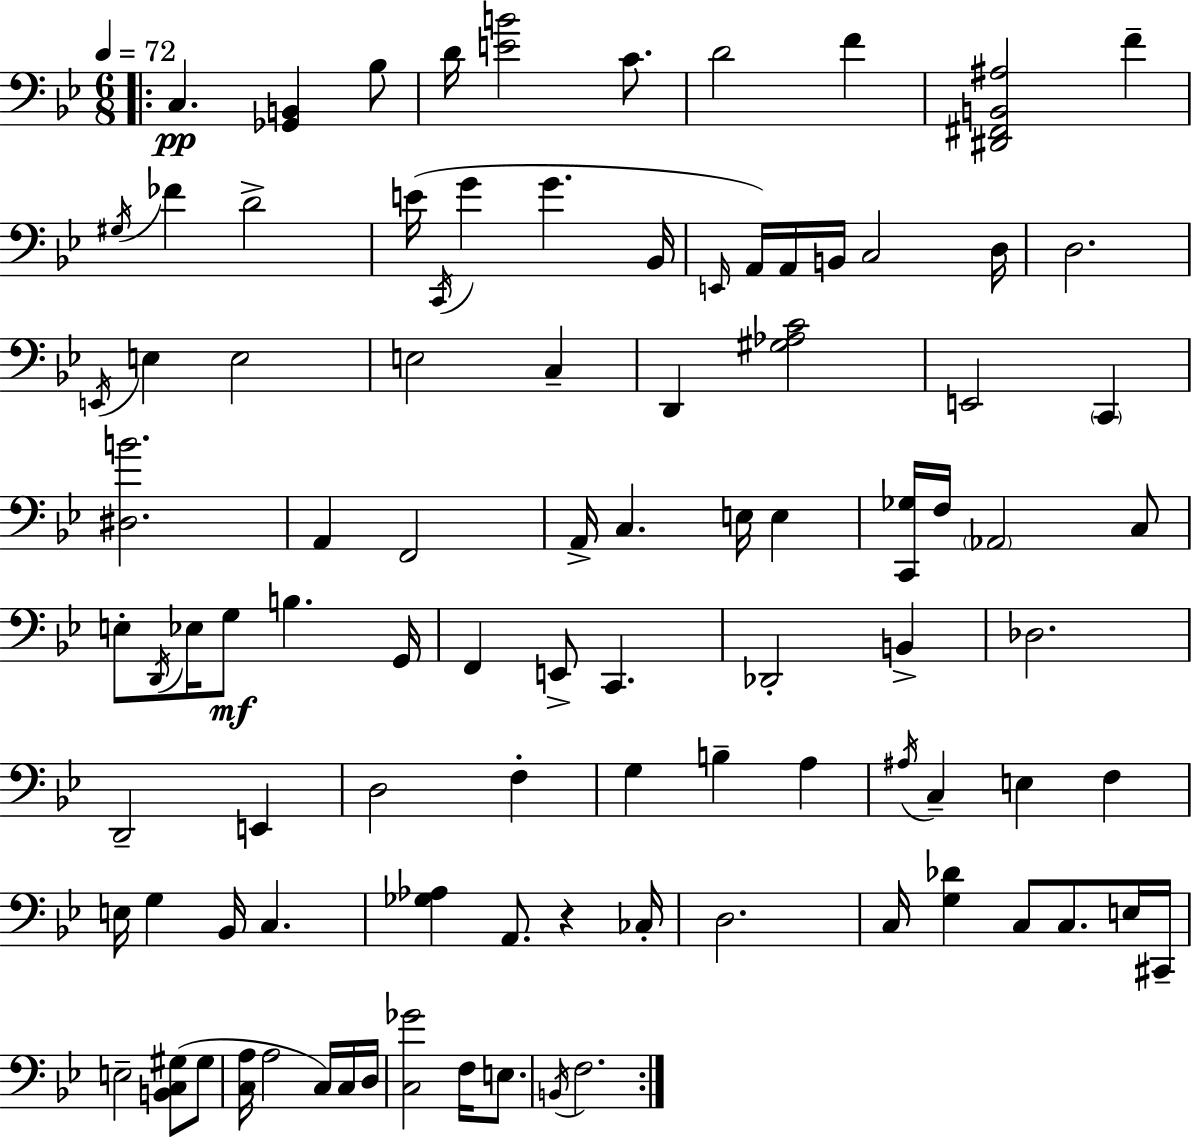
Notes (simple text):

C3/q. [Gb2,B2]/q Bb3/e D4/s [E4,B4]/h C4/e. D4/h F4/q [D#2,F#2,B2,A#3]/h F4/q {G#3/s} Fb4/q D4/h E4/s {C2/s} G4/q G4/q. Bb2/s {E2/s} A2/s A2/s B2/s C3/h D3/s D3/h. {E2/s} E3/q E3/h E3/h C3/q D2/q [G#3,Ab3,C4]/h E2/h C2/q [D#3,B4]/h. A2/q F2/h A2/s C3/q. E3/s E3/q [C2,Gb3]/s F3/s Ab2/h C3/e E3/e {D2/s} Eb3/s G3/e B3/q. G2/s F2/q E2/e C2/q. Db2/h B2/q Db3/h. D2/h E2/q D3/h F3/q G3/q B3/q A3/q {A#3/s} C3/q E3/q F3/q E3/s G3/q Bb2/s C3/q. [Gb3,Ab3]/q A2/e. R/q Cb3/s D3/h. C3/s [G3,Db4]/q C3/e C3/e. E3/s C#2/s E3/h [B2,C3,G#3]/e G#3/e [C3,A3]/s A3/h C3/s C3/s D3/s [C3,Gb4]/h F3/s E3/e. {B2/s} F3/h.